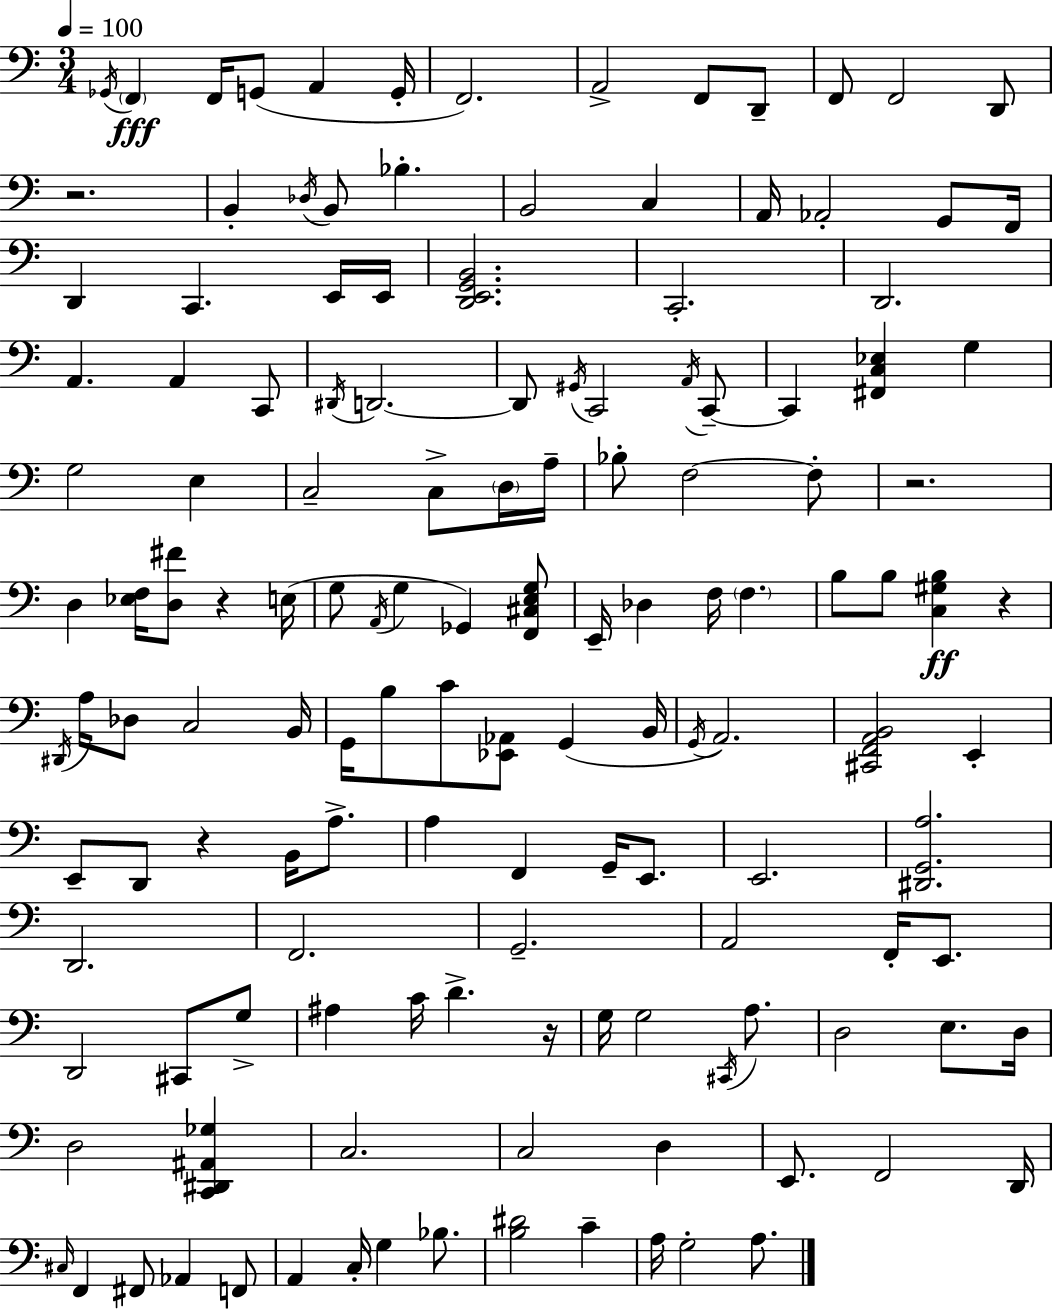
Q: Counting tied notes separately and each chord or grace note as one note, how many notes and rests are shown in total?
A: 140